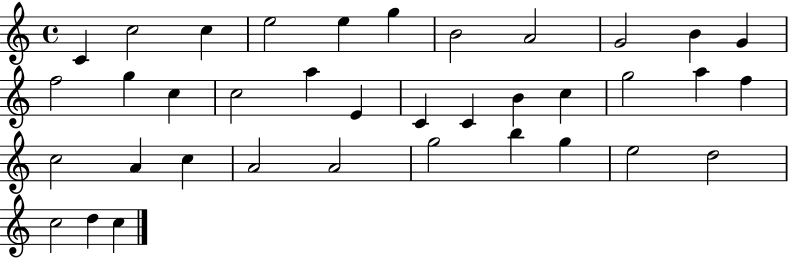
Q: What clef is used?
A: treble